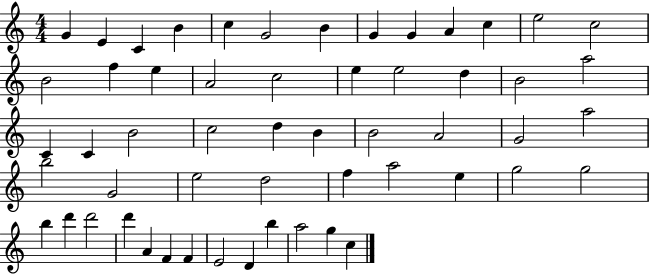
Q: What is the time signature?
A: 4/4